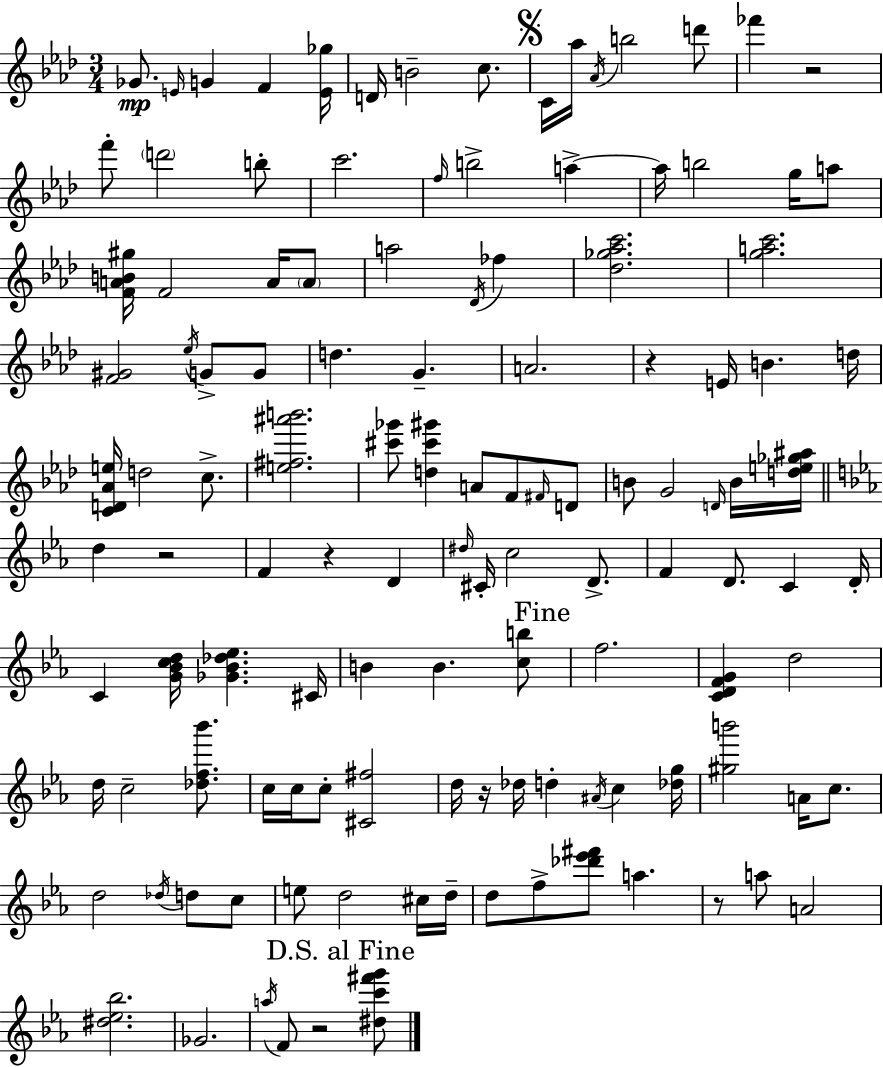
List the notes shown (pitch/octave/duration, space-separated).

Gb4/e. {E4/s} G4/q F4/q [E4,Gb5]/s D4/s B4/h C5/e. C4/s Ab5/s {Ab4/s} B5/h D6/e Fb6/q R/h F6/e D6/h B5/e C6/h. {F5/s} B5/h A5/q A5/s B5/h G5/s A5/e [F4,A4,B4,G#5]/s F4/h A4/s A4/e A5/h {Db4/s} Fb5/q [Db5,Gb5,Ab5,C6]/h. [G5,A5,C6]/h. [F4,G#4]/h {Eb5/s} G4/e G4/e D5/q. G4/q. A4/h. R/q E4/s B4/q. D5/s [C4,D4,Ab4,E5]/s D5/h C5/e. [E5,F#5,A#6,B6]/h. [C#6,Gb6]/e [D5,C#6,G#6]/q A4/e F4/e {F#4/s} D4/e B4/e G4/h {D4/s} B4/s [D5,E5,Gb5,A#5]/s D5/q R/h F4/q R/q D4/q {D#5/s} C#4/s C5/h D4/e. F4/q D4/e. C4/q D4/s C4/q [G4,Bb4,C5,D5]/s [Gb4,Bb4,Db5,Eb5]/q. C#4/s B4/q B4/q. [C5,B5]/e F5/h. [C4,D4,F4,G4]/q D5/h D5/s C5/h [Db5,F5,Bb6]/e. C5/s C5/s C5/e [C#4,F#5]/h D5/s R/s Db5/s D5/q {A#4/s} C5/q [Db5,G5]/s [G#5,B6]/h A4/s C5/e. D5/h {Db5/s} D5/e C5/e E5/e D5/h C#5/s D5/s D5/e F5/e [Db6,Eb6,F#6]/e A5/q. R/e A5/e A4/h [D#5,Eb5,Bb5]/h. Gb4/h. {A5/s} F4/e R/h [D#5,C6,F#6,G6]/e